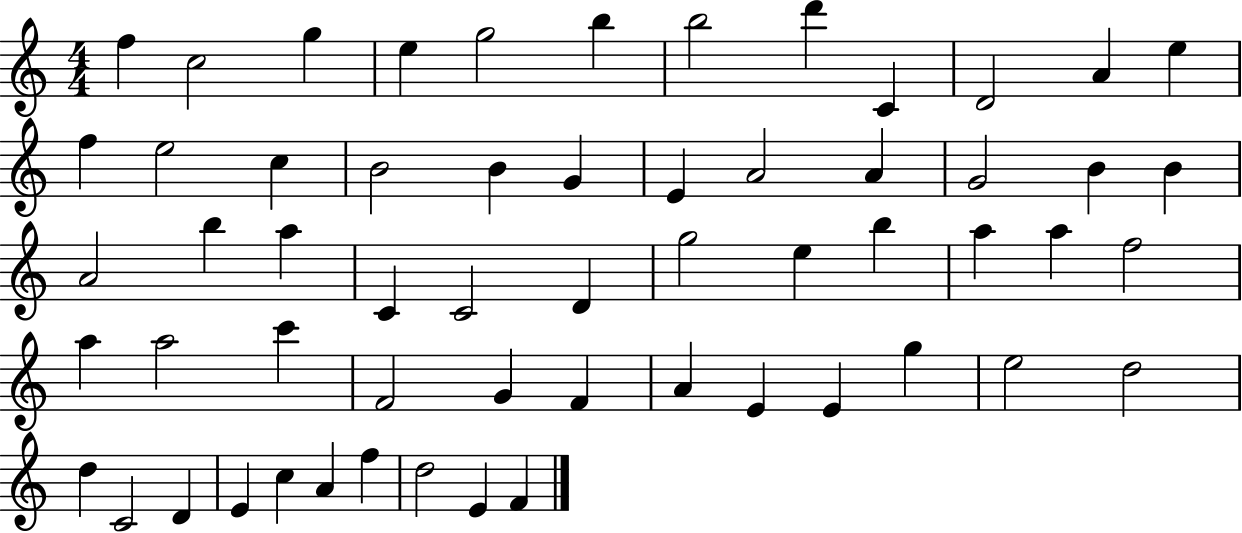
{
  \clef treble
  \numericTimeSignature
  \time 4/4
  \key c \major
  f''4 c''2 g''4 | e''4 g''2 b''4 | b''2 d'''4 c'4 | d'2 a'4 e''4 | \break f''4 e''2 c''4 | b'2 b'4 g'4 | e'4 a'2 a'4 | g'2 b'4 b'4 | \break a'2 b''4 a''4 | c'4 c'2 d'4 | g''2 e''4 b''4 | a''4 a''4 f''2 | \break a''4 a''2 c'''4 | f'2 g'4 f'4 | a'4 e'4 e'4 g''4 | e''2 d''2 | \break d''4 c'2 d'4 | e'4 c''4 a'4 f''4 | d''2 e'4 f'4 | \bar "|."
}